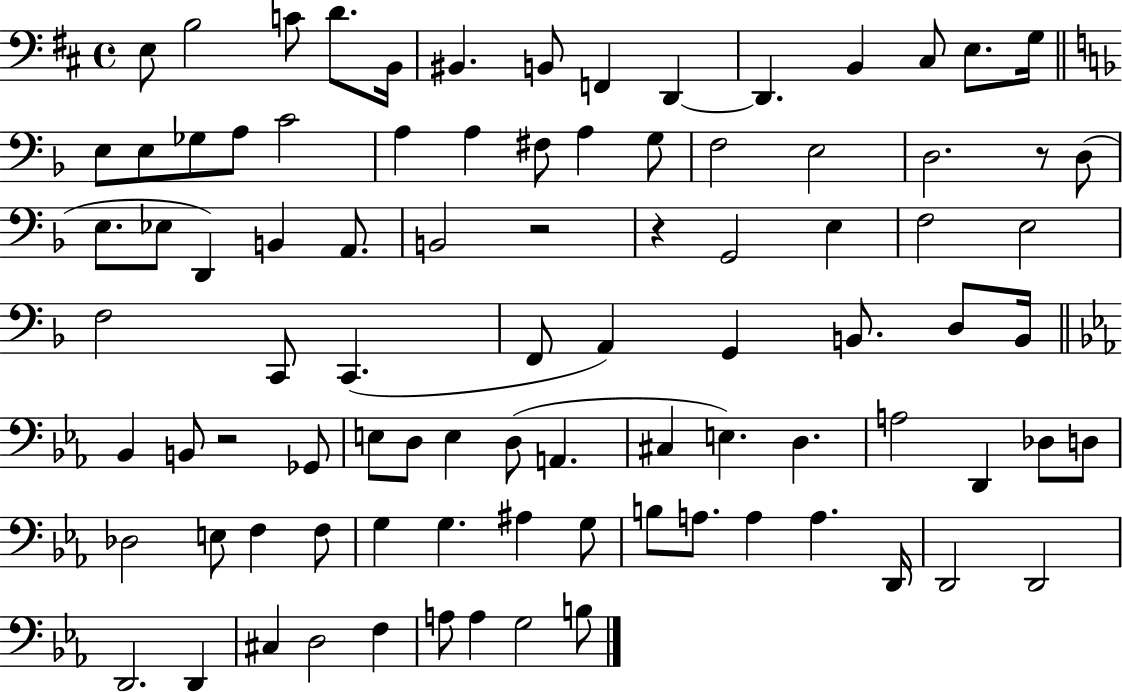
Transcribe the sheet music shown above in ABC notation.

X:1
T:
M:C
L:1/8
K:D clef=bass
E, B,4 =C D3/2 B,,/2 | ^B,,3 =B,, =F,,2 D,,2- | D,,3 B,,2 C, E,3/2 G,/2 ||
K:F clef=bass
E, E, _G, A, C4 | A,2 A,2 ^F, A,2 G, | F,4 E,4 | D,6 z (D, |
E,3/2 _E, D,,2) =B,,2 A,,3/2 | =B,,4 z4 | z2 G,,4 E,2 | F,4 E,4 |
F,4 C,, (C,,3 | F,, A,,2) G,,2 =B,,3/2 D, =B,,/2 ||
K:Cm clef=bass
B,,2 =B,, z4 _G,, | =E, D, =E,2 (D, =A,,3 | ^C,2 =E,3) D,3 | =A,4 D,,2 _D, =D, |
_D,4 =E, F,2 F, | G,2 G,3 ^A,2 G, | =B, =A,3/2 =A,2 =A,3 D,,/2 | D,,4 D,,4 |
D,,6 D,,2 | ^C,2 D,4 F,2 | =A, =A,2 G,4 =B, |]